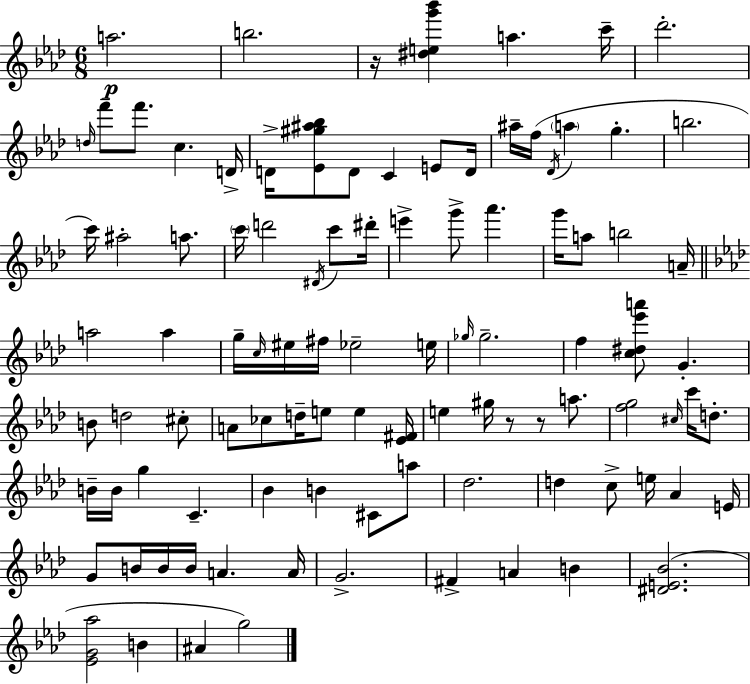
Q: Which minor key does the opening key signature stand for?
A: F minor